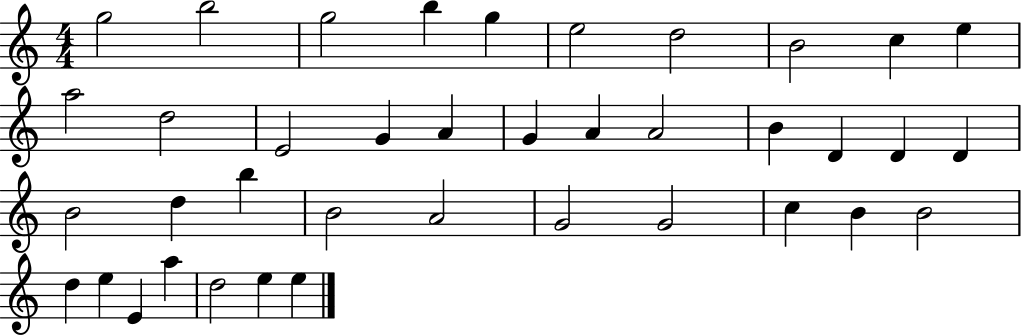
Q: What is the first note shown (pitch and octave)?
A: G5